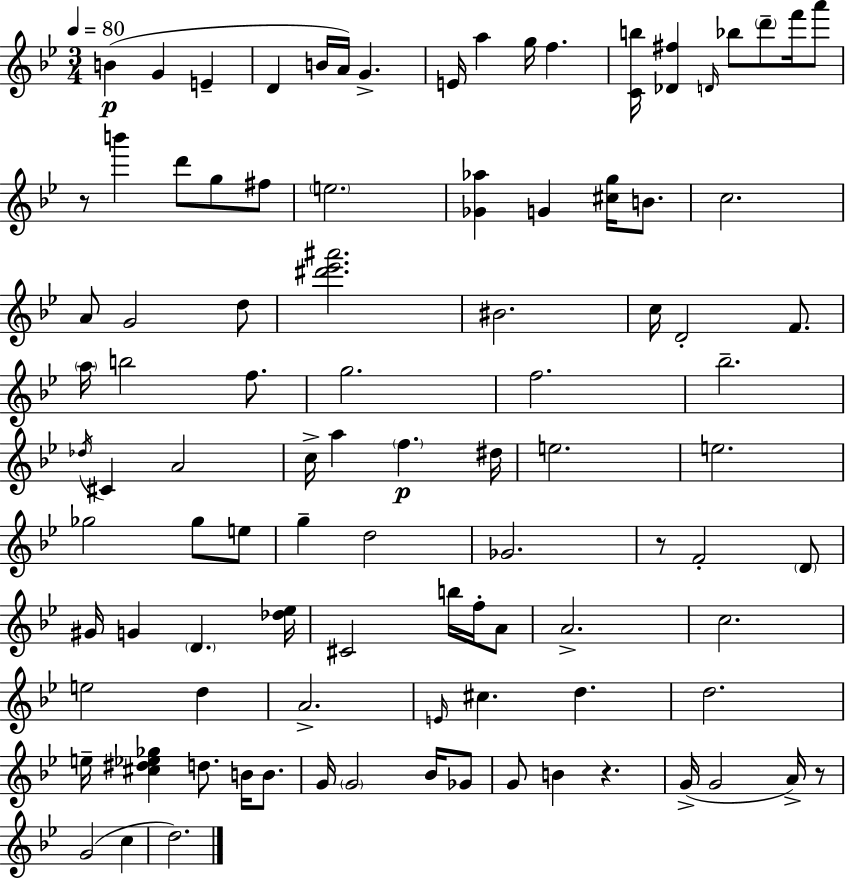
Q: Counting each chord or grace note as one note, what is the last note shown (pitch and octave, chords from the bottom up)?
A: D5